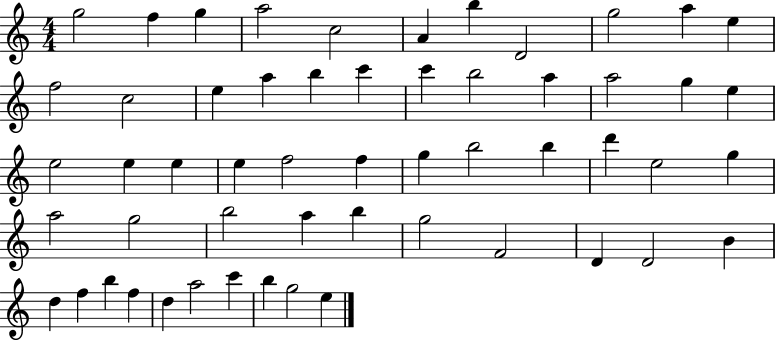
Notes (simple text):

G5/h F5/q G5/q A5/h C5/h A4/q B5/q D4/h G5/h A5/q E5/q F5/h C5/h E5/q A5/q B5/q C6/q C6/q B5/h A5/q A5/h G5/q E5/q E5/h E5/q E5/q E5/q F5/h F5/q G5/q B5/h B5/q D6/q E5/h G5/q A5/h G5/h B5/h A5/q B5/q G5/h F4/h D4/q D4/h B4/q D5/q F5/q B5/q F5/q D5/q A5/h C6/q B5/q G5/h E5/q